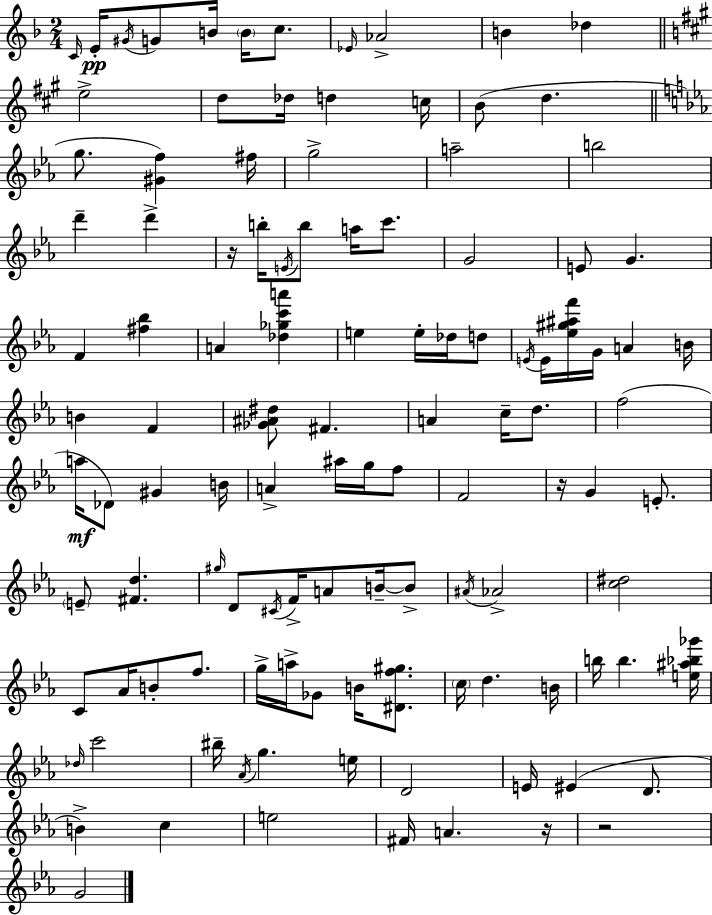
{C4/s} E4/s {G#4/s} G4/e B4/s B4/s C5/e. {Eb4/s} Ab4/h B4/q Db5/q E5/h D5/e Db5/s D5/q C5/s B4/e D5/q. G5/e. [G#4,F5]/q F#5/s G5/h A5/h B5/h D6/q D6/q R/s B5/s {E4/s} B5/e A5/s C6/e. G4/h E4/e G4/q. F4/q [F#5,Bb5]/q A4/q [Db5,Gb5,C6,A6]/q E5/q E5/s Db5/s D5/e {E4/s} E4/s [Eb5,G#5,A#5,F6]/s G4/s A4/q B4/s B4/q F4/q [Gb4,A#4,D#5]/e F#4/q. A4/q C5/s D5/e. F5/h A5/s Db4/e G#4/q B4/s A4/q A#5/s G5/s F5/e F4/h R/s G4/q E4/e. E4/e [F#4,D5]/q. {G#5/s} D4/e {C#4/s} F4/s A4/e B4/s B4/e {A#4/s} Ab4/h [C5,D#5]/h C4/e Ab4/s B4/e F5/e. G5/s A5/s Gb4/e B4/s [D#4,F5,G#5]/e. C5/s D5/q. B4/s B5/s B5/q. [E5,A#5,Bb5,Gb6]/s {Db5/s} C6/h B#5/s {Ab4/s} G5/q. E5/s D4/h E4/s E#4/q D4/e. B4/q C5/q E5/h F#4/s A4/q. R/s R/h G4/h